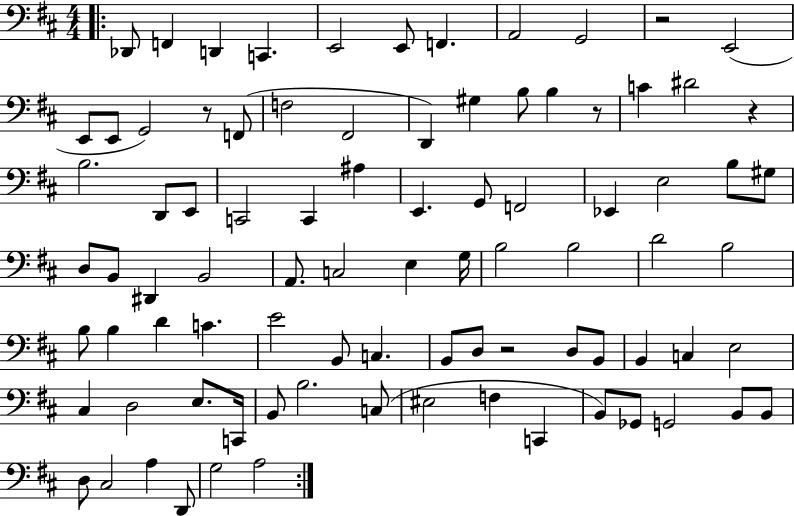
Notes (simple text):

Db2/e F2/q D2/q C2/q. E2/h E2/e F2/q. A2/h G2/h R/h E2/h E2/e E2/e G2/h R/e F2/e F3/h F#2/h D2/q G#3/q B3/e B3/q R/e C4/q D#4/h R/q B3/h. D2/e E2/e C2/h C2/q A#3/q E2/q. G2/e F2/h Eb2/q E3/h B3/e G#3/e D3/e B2/e D#2/q B2/h A2/e. C3/h E3/q G3/s B3/h B3/h D4/h B3/h B3/e B3/q D4/q C4/q. E4/h B2/e C3/q. B2/e D3/e R/h D3/e B2/e B2/q C3/q E3/h C#3/q D3/h E3/e. C2/s B2/e B3/h. C3/e E#3/h F3/q C2/q B2/e Gb2/e G2/h B2/e B2/e D3/e C#3/h A3/q D2/e G3/h A3/h